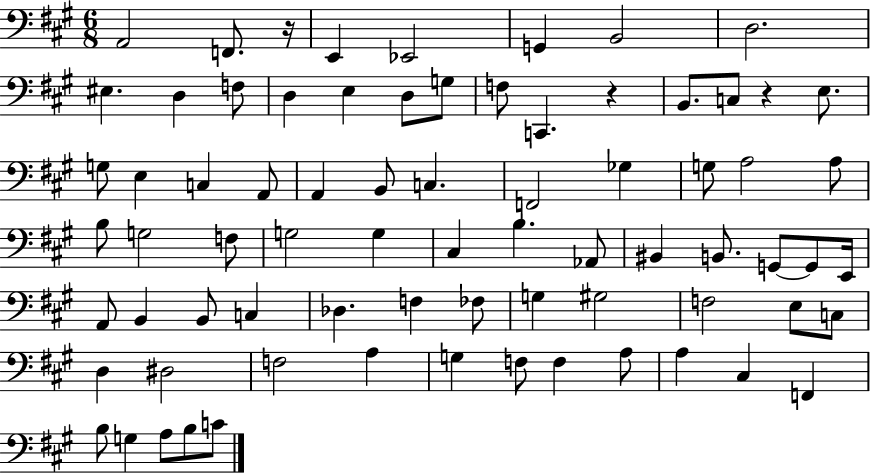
A2/h F2/e. R/s E2/q Eb2/h G2/q B2/h D3/h. E#3/q. D3/q F3/e D3/q E3/q D3/e G3/e F3/e C2/q. R/q B2/e. C3/e R/q E3/e. G3/e E3/q C3/q A2/e A2/q B2/e C3/q. F2/h Gb3/q G3/e A3/h A3/e B3/e G3/h F3/e G3/h G3/q C#3/q B3/q. Ab2/e B#2/q B2/e. G2/e G2/e E2/s A2/e B2/q B2/e C3/q Db3/q. F3/q Fb3/e G3/q G#3/h F3/h E3/e C3/e D3/q D#3/h F3/h A3/q G3/q F3/e F3/q A3/e A3/q C#3/q F2/q B3/e G3/q A3/e B3/e C4/e